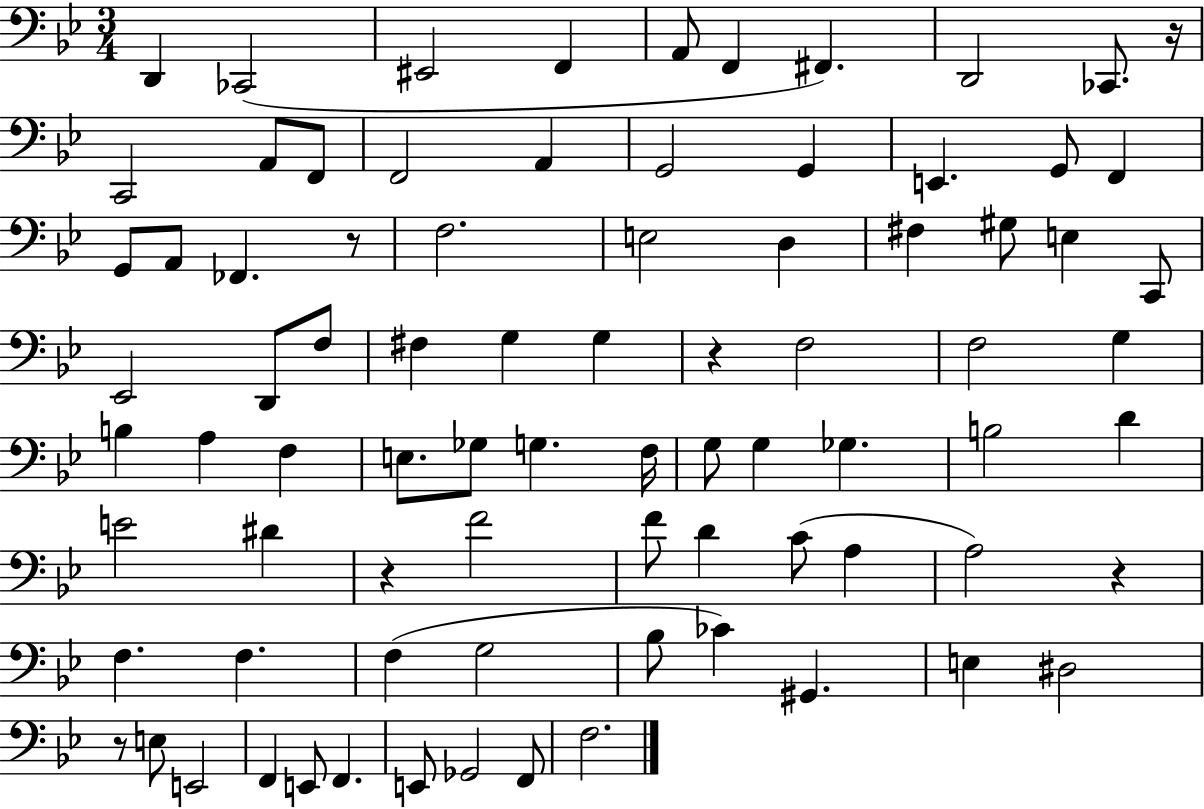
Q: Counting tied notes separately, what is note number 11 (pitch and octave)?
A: A2